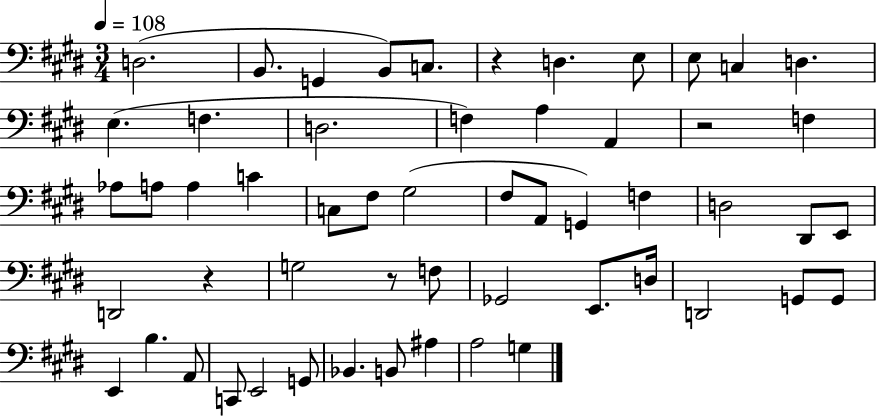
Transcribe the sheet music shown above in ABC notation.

X:1
T:
M:3/4
L:1/8
Q:1/4=108
K:E clef=bass
(=D,6 | B,,3/2 =G,,2 B,,) =C,3/2 | z2 =D,3 E, | E, =C,2 =D,3 |
(E,3 =F,3 | =D,6 | =F,2) A,2 A,,2 | z4 =F,2 |
_A, =A, =A,2 =C2 | =C, F, (G,4 | F, A,, =G,,2) =F,2 | =D,4 ^D,, E,, |
=D,,4 z2 | =G,4 z =F, | _G,,4 E,,3/2 =D,/2 | =D,,4 =G,, =G,, |
E,,2 B,3 A,, | =C,, E,,4 =G,, | _B,,3 =B,, ^A,2 | A,4 =G,2 |]